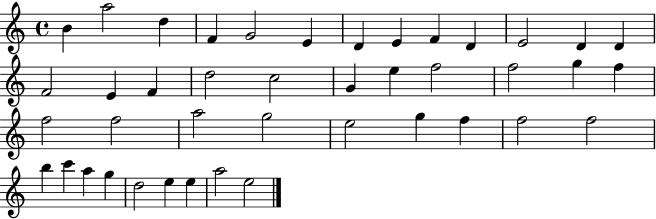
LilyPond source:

{
  \clef treble
  \time 4/4
  \defaultTimeSignature
  \key c \major
  b'4 a''2 d''4 | f'4 g'2 e'4 | d'4 e'4 f'4 d'4 | e'2 d'4 d'4 | \break f'2 e'4 f'4 | d''2 c''2 | g'4 e''4 f''2 | f''2 g''4 f''4 | \break f''2 f''2 | a''2 g''2 | e''2 g''4 f''4 | f''2 f''2 | \break b''4 c'''4 a''4 g''4 | d''2 e''4 e''4 | a''2 e''2 | \bar "|."
}